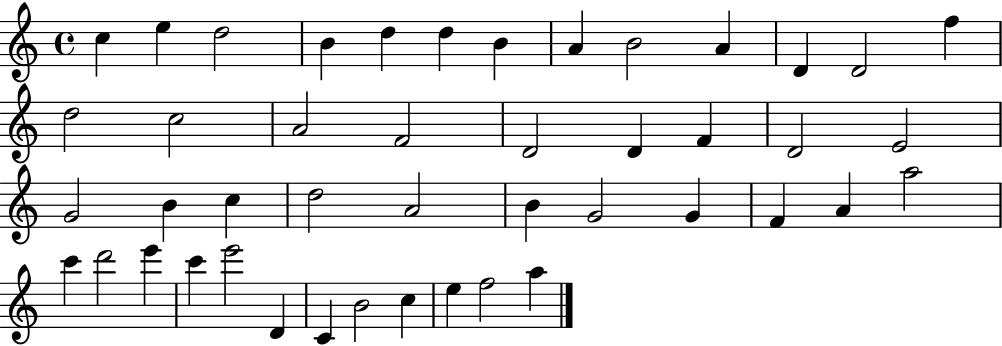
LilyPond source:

{
  \clef treble
  \time 4/4
  \defaultTimeSignature
  \key c \major
  c''4 e''4 d''2 | b'4 d''4 d''4 b'4 | a'4 b'2 a'4 | d'4 d'2 f''4 | \break d''2 c''2 | a'2 f'2 | d'2 d'4 f'4 | d'2 e'2 | \break g'2 b'4 c''4 | d''2 a'2 | b'4 g'2 g'4 | f'4 a'4 a''2 | \break c'''4 d'''2 e'''4 | c'''4 e'''2 d'4 | c'4 b'2 c''4 | e''4 f''2 a''4 | \break \bar "|."
}